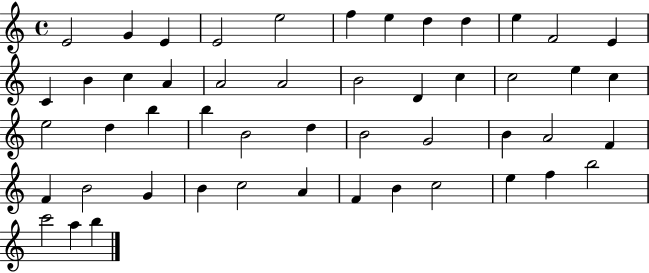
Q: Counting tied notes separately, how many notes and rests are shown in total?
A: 50